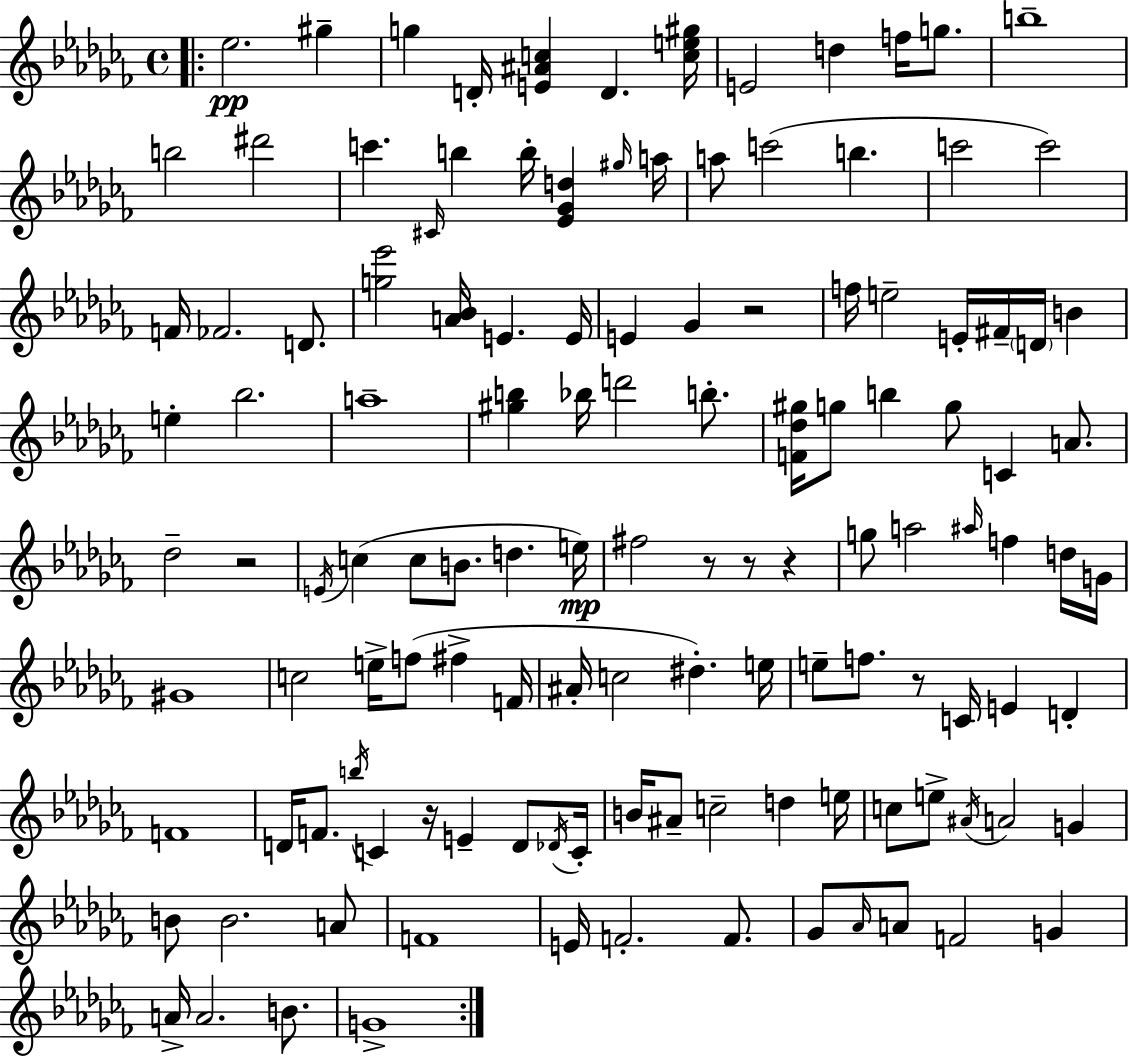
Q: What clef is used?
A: treble